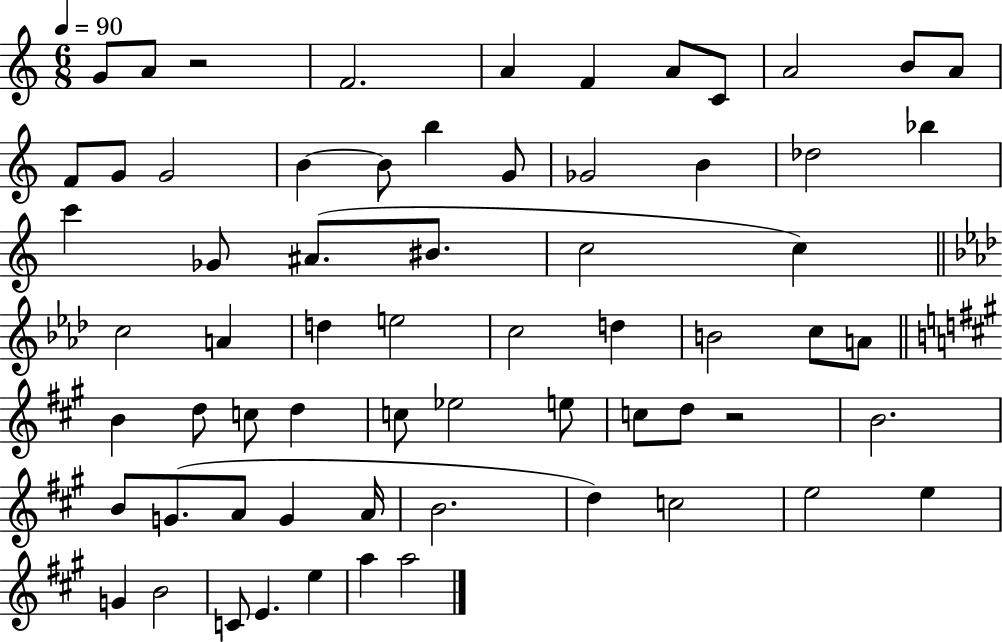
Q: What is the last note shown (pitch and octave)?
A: A5